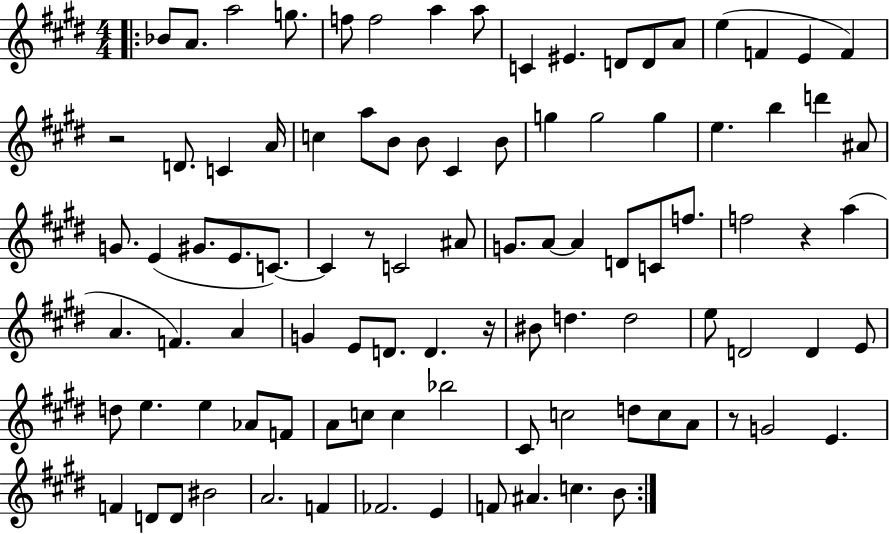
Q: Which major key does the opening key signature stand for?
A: E major